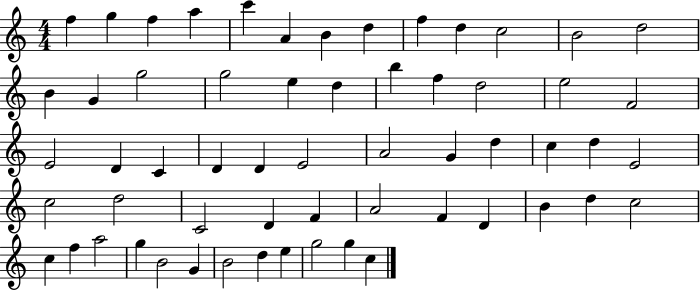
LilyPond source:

{
  \clef treble
  \numericTimeSignature
  \time 4/4
  \key c \major
  f''4 g''4 f''4 a''4 | c'''4 a'4 b'4 d''4 | f''4 d''4 c''2 | b'2 d''2 | \break b'4 g'4 g''2 | g''2 e''4 d''4 | b''4 f''4 d''2 | e''2 f'2 | \break e'2 d'4 c'4 | d'4 d'4 e'2 | a'2 g'4 d''4 | c''4 d''4 e'2 | \break c''2 d''2 | c'2 d'4 f'4 | a'2 f'4 d'4 | b'4 d''4 c''2 | \break c''4 f''4 a''2 | g''4 b'2 g'4 | b'2 d''4 e''4 | g''2 g''4 c''4 | \break \bar "|."
}